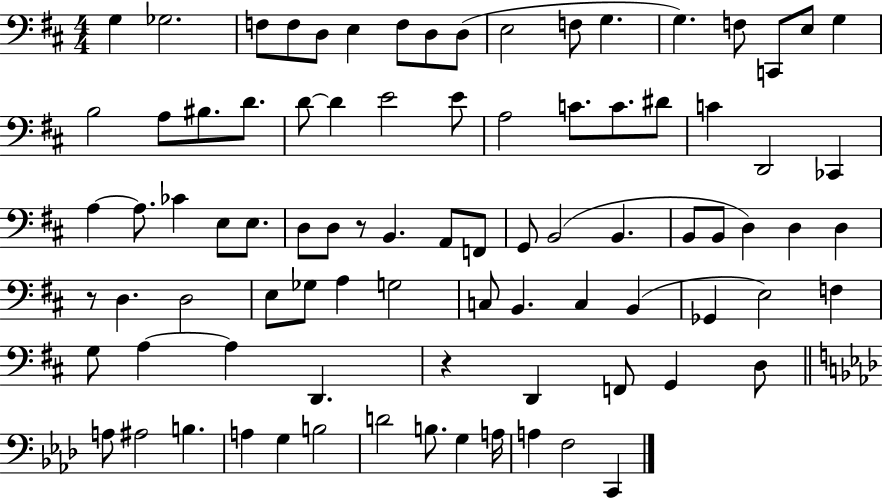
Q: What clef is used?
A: bass